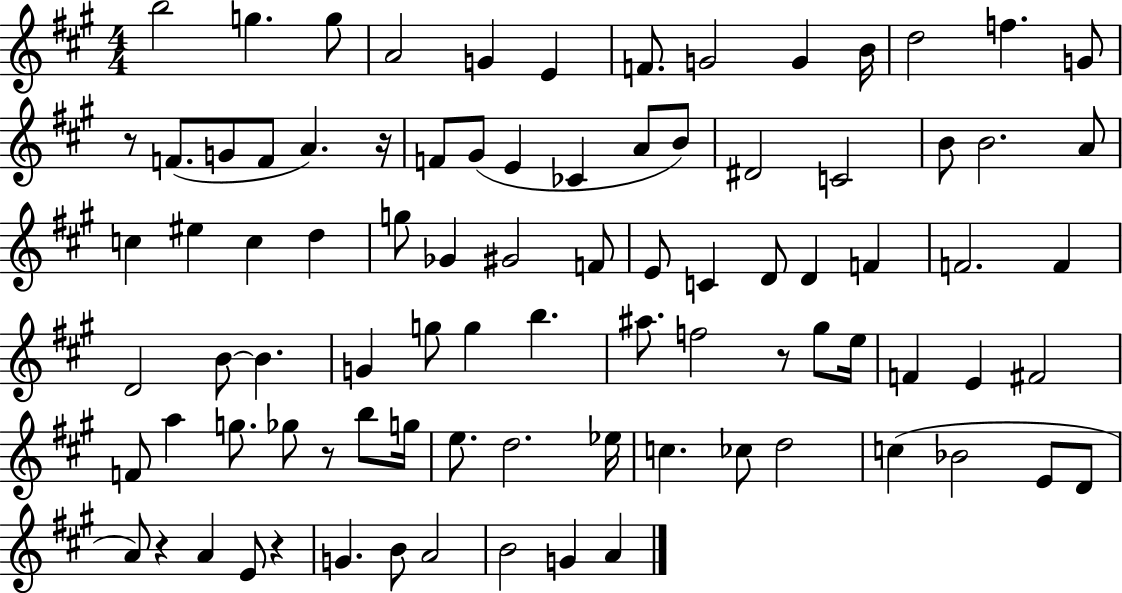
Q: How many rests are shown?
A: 6